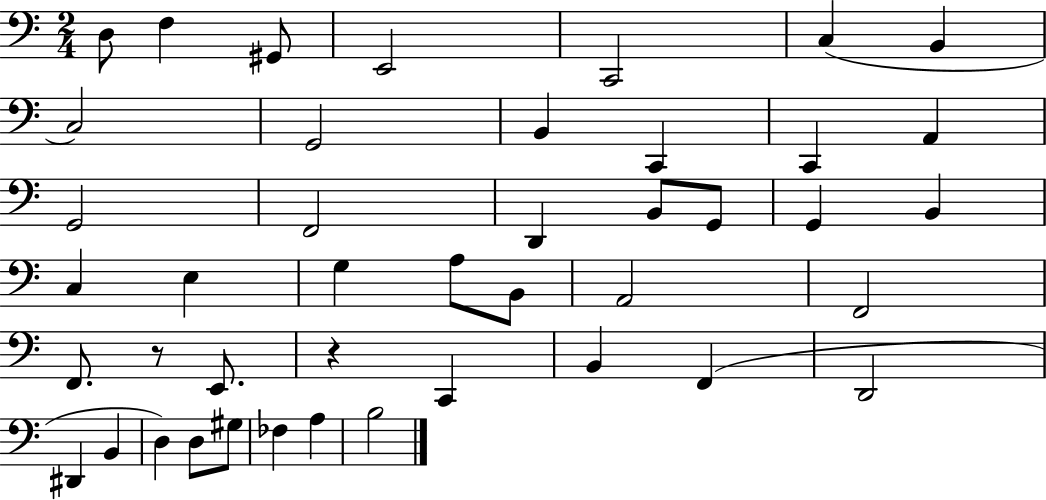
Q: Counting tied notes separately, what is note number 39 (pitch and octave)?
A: Fb3